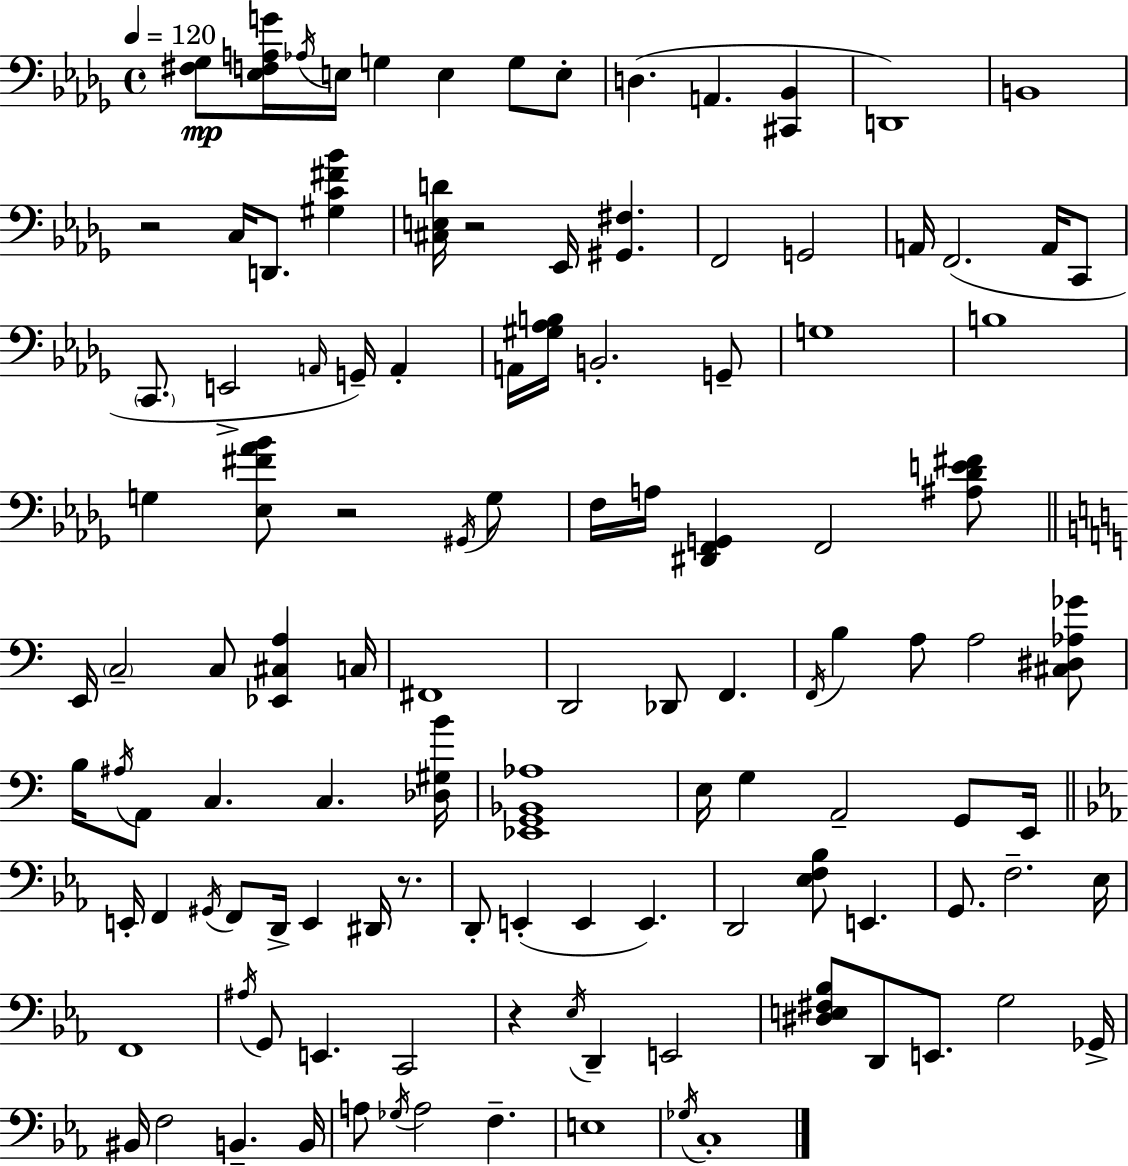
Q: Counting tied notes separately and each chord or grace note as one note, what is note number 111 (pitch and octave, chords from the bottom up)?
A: Gb3